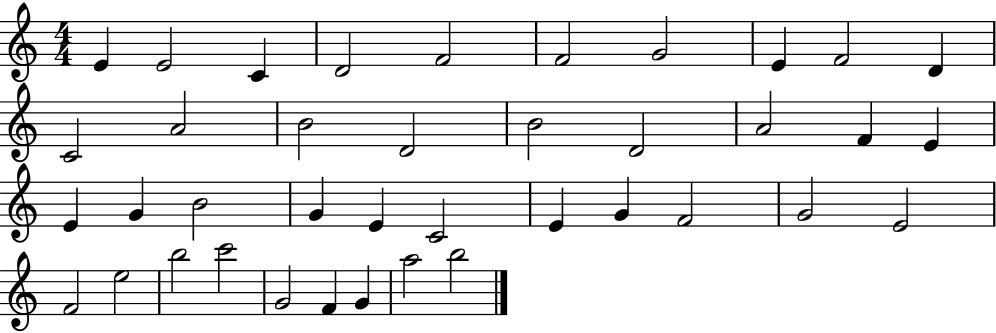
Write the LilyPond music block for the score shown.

{
  \clef treble
  \numericTimeSignature
  \time 4/4
  \key c \major
  e'4 e'2 c'4 | d'2 f'2 | f'2 g'2 | e'4 f'2 d'4 | \break c'2 a'2 | b'2 d'2 | b'2 d'2 | a'2 f'4 e'4 | \break e'4 g'4 b'2 | g'4 e'4 c'2 | e'4 g'4 f'2 | g'2 e'2 | \break f'2 e''2 | b''2 c'''2 | g'2 f'4 g'4 | a''2 b''2 | \break \bar "|."
}